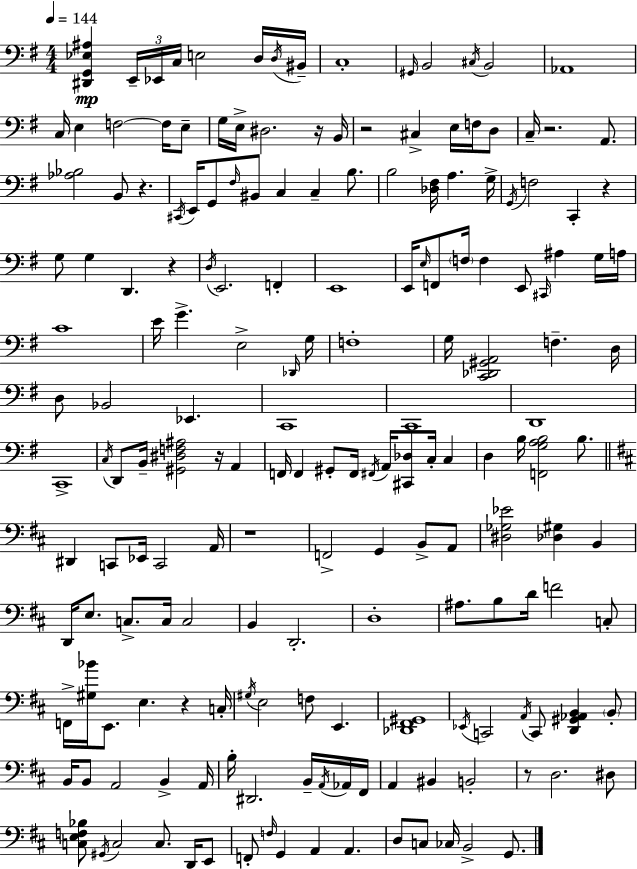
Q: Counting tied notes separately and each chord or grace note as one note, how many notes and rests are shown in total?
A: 182